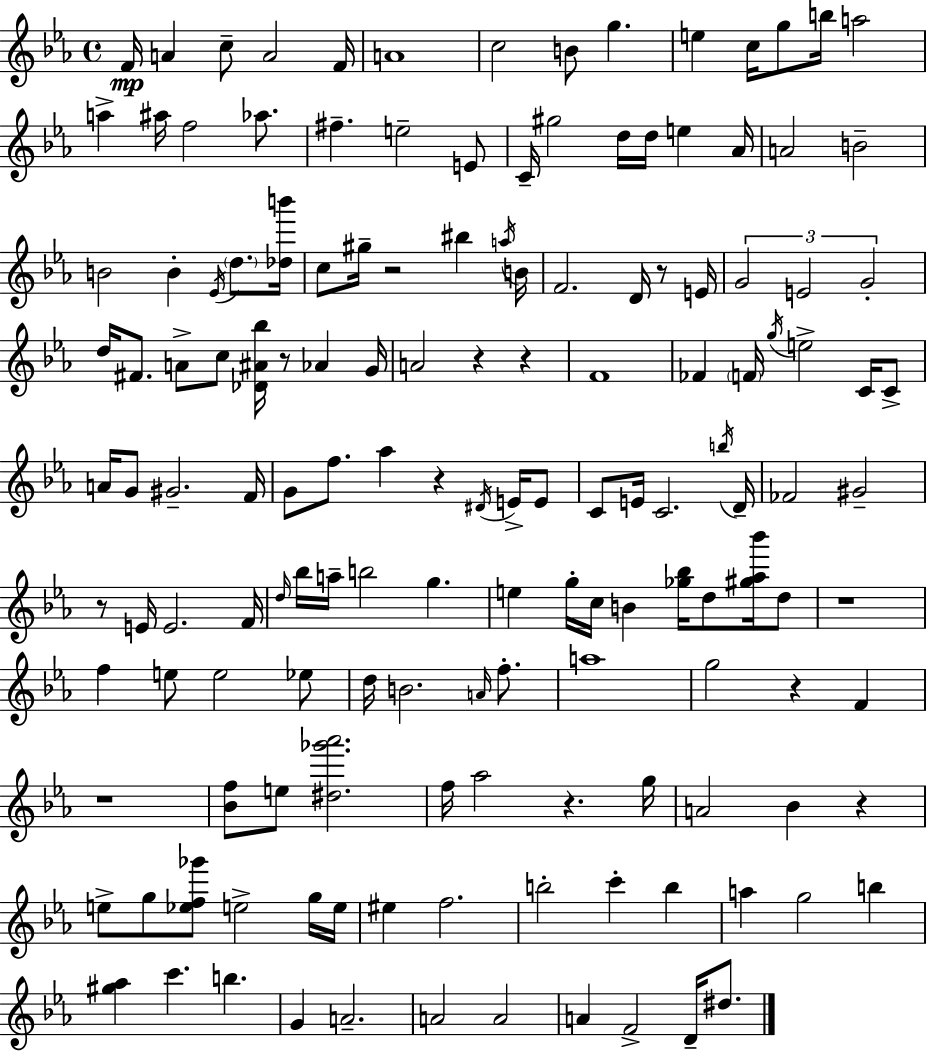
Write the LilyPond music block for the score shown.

{
  \clef treble
  \time 4/4
  \defaultTimeSignature
  \key ees \major
  f'16\mp a'4 c''8-- a'2 f'16 | a'1 | c''2 b'8 g''4. | e''4 c''16 g''8 b''16 a''2 | \break a''4-> ais''16 f''2 aes''8. | fis''4.-- e''2-- e'8 | c'16-- gis''2 d''16 d''16 e''4 aes'16 | a'2 b'2-- | \break b'2 b'4-. \acciaccatura { ees'16 } \parenthesize d''8. <des'' b'''>16 | c''8 gis''16-- r2 bis''4 \acciaccatura { a''16 } b'16 | f'2. d'16 r8 e'16 | \tuplet 3/2 { g'2 e'2 g'2-. } | \break d''16 fis'8. a'8-> c''8 <des' ais' bes''>16 r8 aes'4 g'16 | a'2 r4 r4 | f'1 | fes'4 \parenthesize f'16 \acciaccatura { g''16 } e''2-> c'16 c'8-> | \break a'16 g'8 gis'2.-- f'16 | g'8 f''8. aes''4 r4 \acciaccatura { dis'16 } e'16-> e'8 | c'8 e'16 c'2. \acciaccatura { b''16 } d'16-- | fes'2 gis'2-- | \break r8 e'16 e'2. f'16 | \grace { d''16 } bes''16 a''16-- b''2 g''4. | e''4 g''16-. c''16 b'4 <ges'' bes''>16 d''8 <gis'' aes'' bes'''>16 d''8 | r1 | \break f''4 e''8 e''2 ees''8 | d''16 b'2. \grace { a'16 } f''8.-. | a''1 | g''2 r4 f'4 | \break r1 | <bes' f''>8 e''8 <dis'' ges''' aes'''>2. | f''16 aes''2 r4. g''16 | a'2 bes'4 r4 | \break e''8-> g''8 <ees'' f'' ges'''>8 e''2-> g''16 e''16 | eis''4 f''2. | b''2-. c'''4-. b''4 | a''4 g''2 b''4 | \break <gis'' aes''>4 c'''4. b''4. | g'4 a'2.-- | a'2 a'2 | a'4 f'2-> d'16-- dis''8. | \break \bar "|."
}